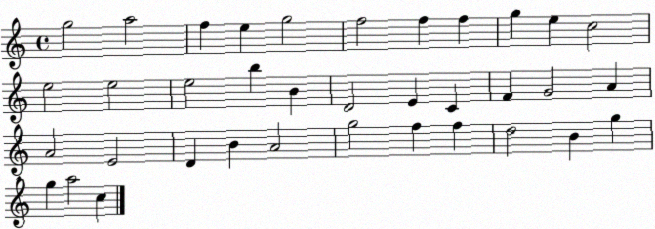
X:1
T:
M:C
L:1/8
K:C
g4 a4 | f2 e2 g4 | f4 f2 f2 | g2 e2 c4 |
e4 e4 | e4 b2 B2 | D4 E2 C2 | F2 G4 A2 |
A4 E4 | D2 B2 A4 | g4 f2 f2 | d4 B2 g2 |
g2 a4 c2 |]